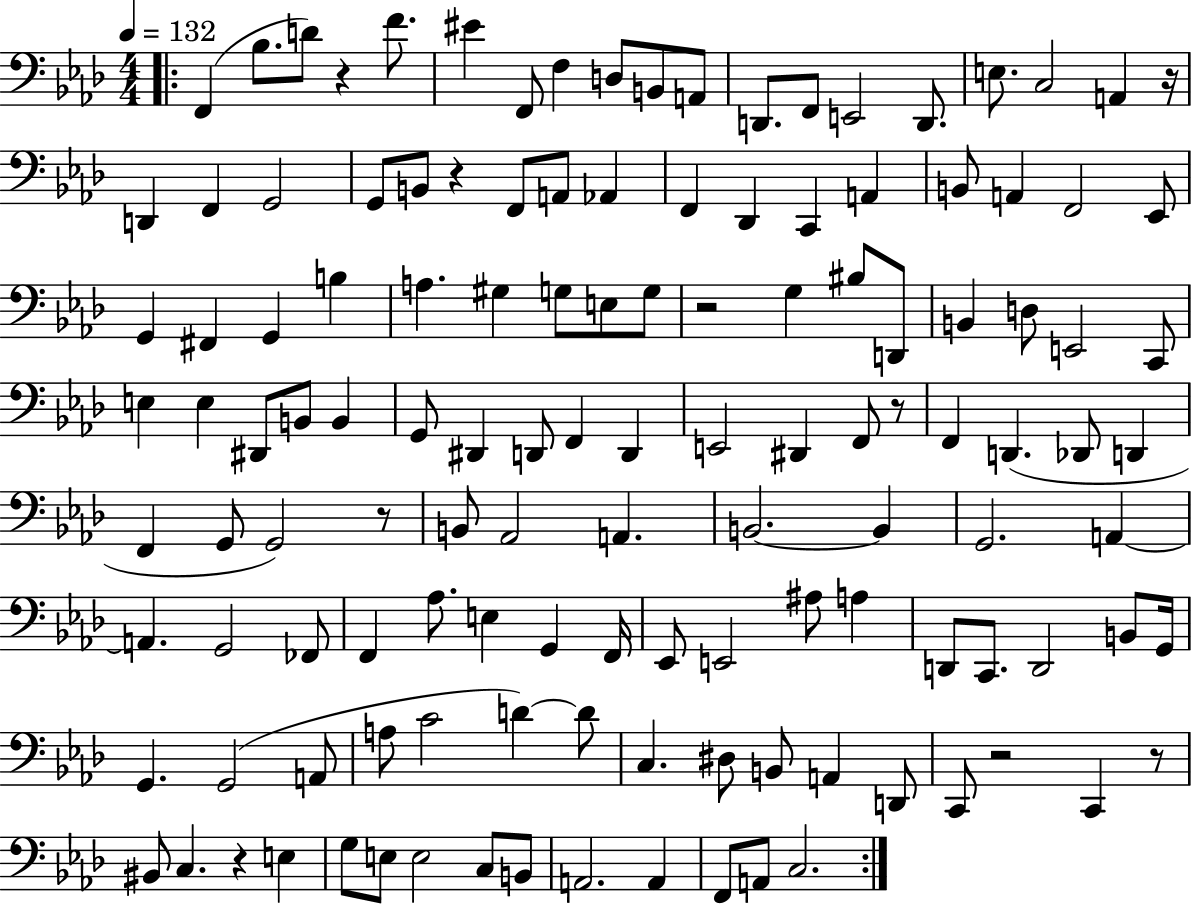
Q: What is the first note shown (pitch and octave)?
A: F2